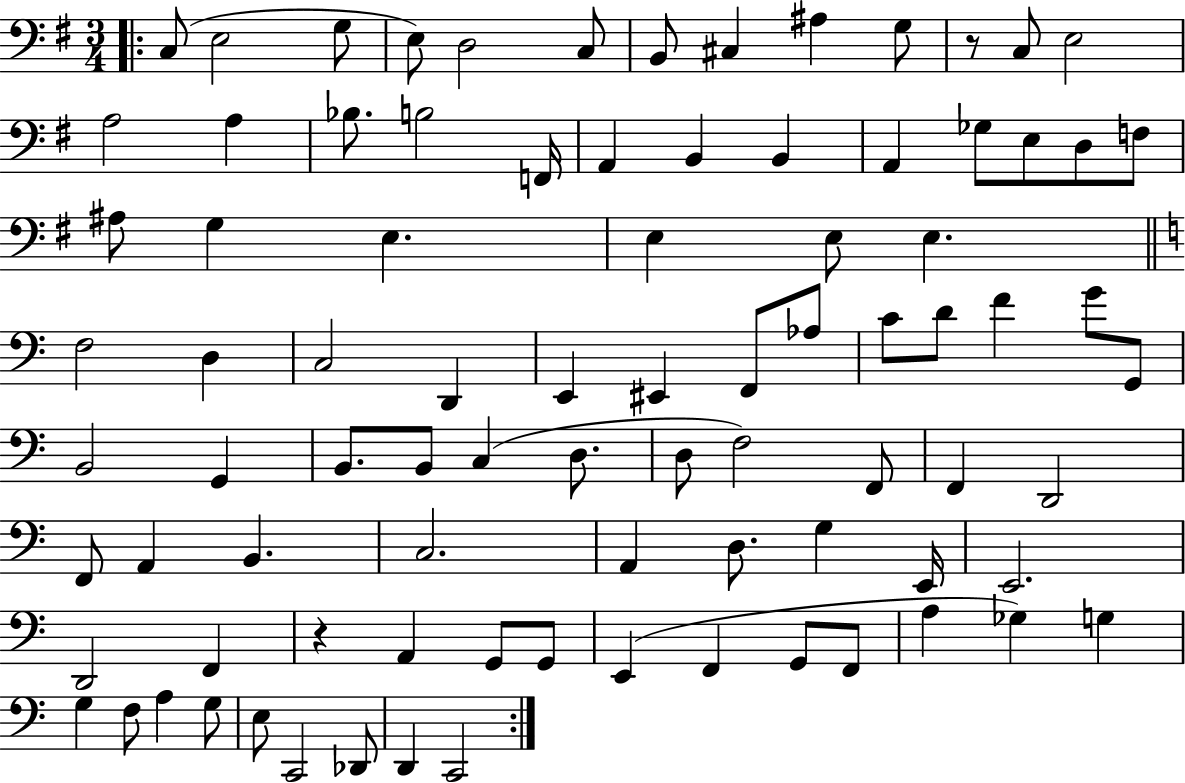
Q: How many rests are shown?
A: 2